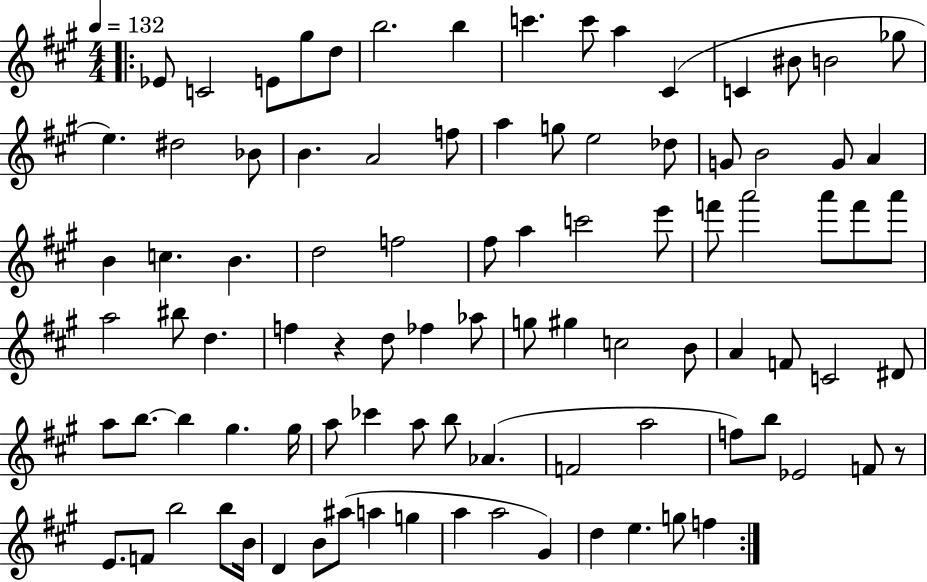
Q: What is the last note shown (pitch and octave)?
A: F5